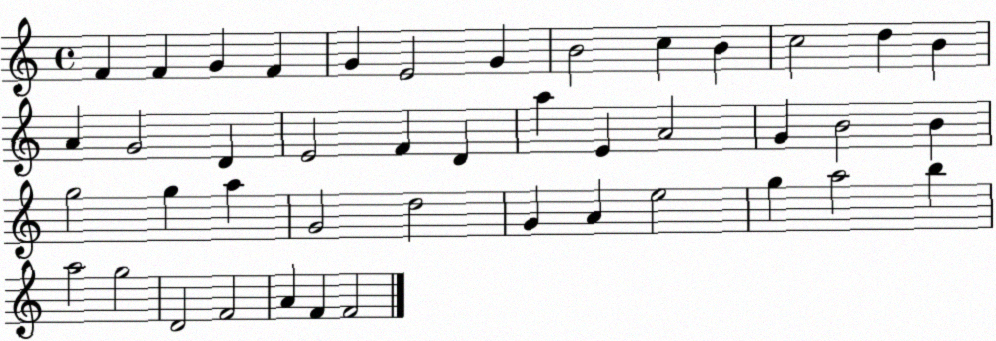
X:1
T:
M:C
L:1/8
K:C
F2 F2 G2 F2 | G2 E4 G2 | B4 c2 B2 | c4 d2 B2 |
A2 G4 D2 | E4 F2 D2 | a2 E2 A4 | G2 B4 B2 |
g4 g2 a2 | G4 d4 | G2 A2 e4 | g2 a4 b2 |
a4 g4 | D4 F4 | A2 F2 F4 |]